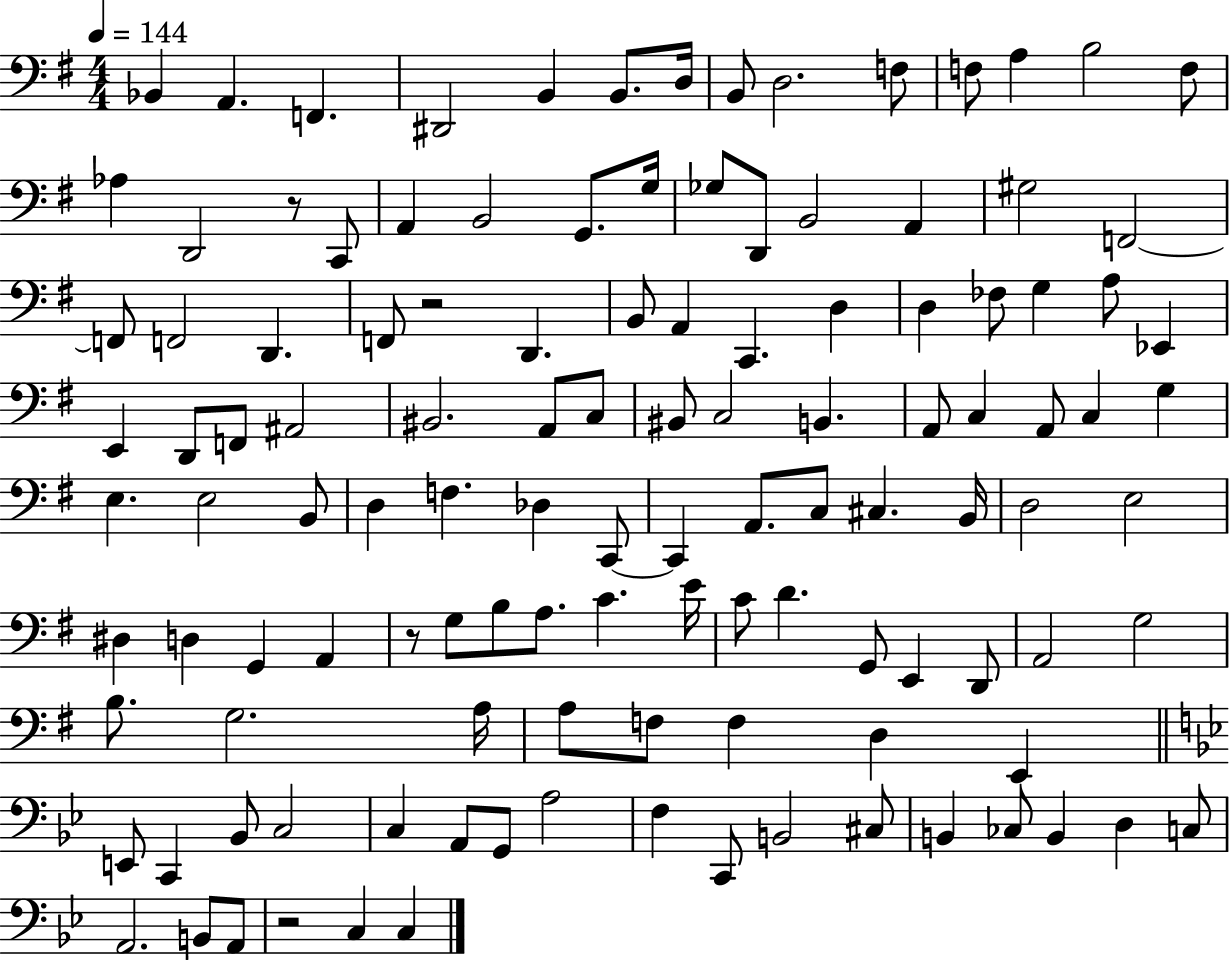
{
  \clef bass
  \numericTimeSignature
  \time 4/4
  \key g \major
  \tempo 4 = 144
  bes,4 a,4. f,4. | dis,2 b,4 b,8. d16 | b,8 d2. f8 | f8 a4 b2 f8 | \break aes4 d,2 r8 c,8 | a,4 b,2 g,8. g16 | ges8 d,8 b,2 a,4 | gis2 f,2~ | \break f,8 f,2 d,4. | f,8 r2 d,4. | b,8 a,4 c,4. d4 | d4 fes8 g4 a8 ees,4 | \break e,4 d,8 f,8 ais,2 | bis,2. a,8 c8 | bis,8 c2 b,4. | a,8 c4 a,8 c4 g4 | \break e4. e2 b,8 | d4 f4. des4 c,8~ | c,4 a,8. c8 cis4. b,16 | d2 e2 | \break dis4 d4 g,4 a,4 | r8 g8 b8 a8. c'4. e'16 | c'8 d'4. g,8 e,4 d,8 | a,2 g2 | \break b8. g2. a16 | a8 f8 f4 d4 e,4 | \bar "||" \break \key bes \major e,8 c,4 bes,8 c2 | c4 a,8 g,8 a2 | f4 c,8 b,2 cis8 | b,4 ces8 b,4 d4 c8 | \break a,2. b,8 a,8 | r2 c4 c4 | \bar "|."
}